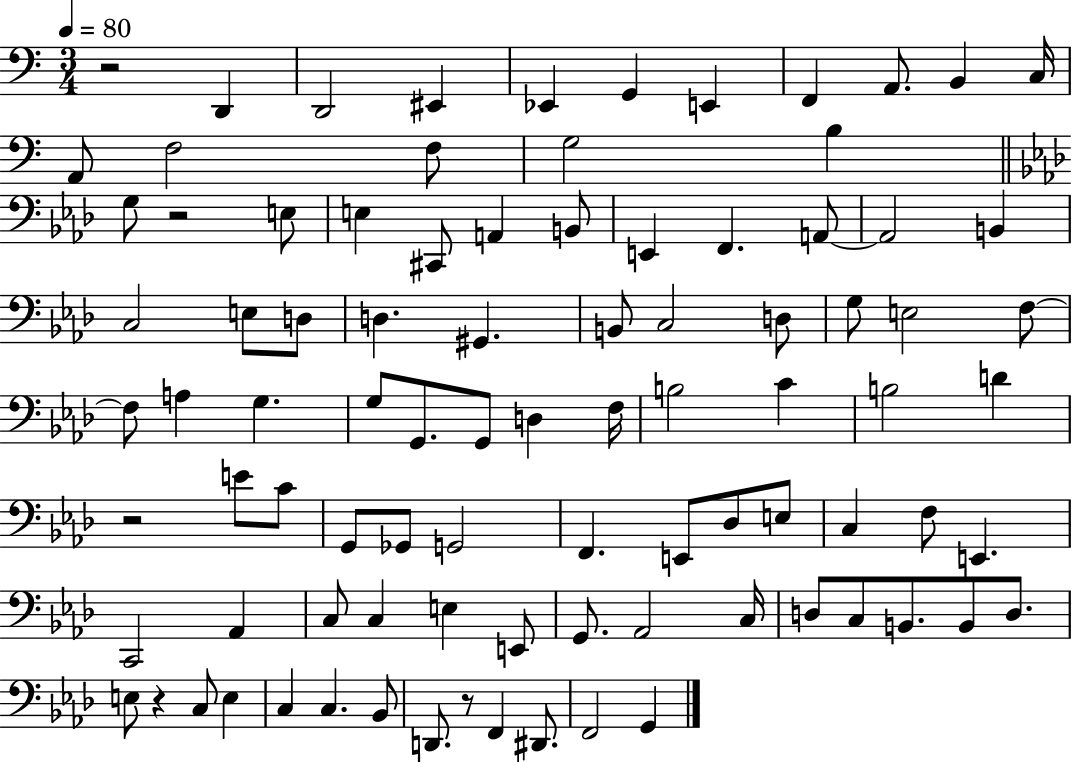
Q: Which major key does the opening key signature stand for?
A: C major